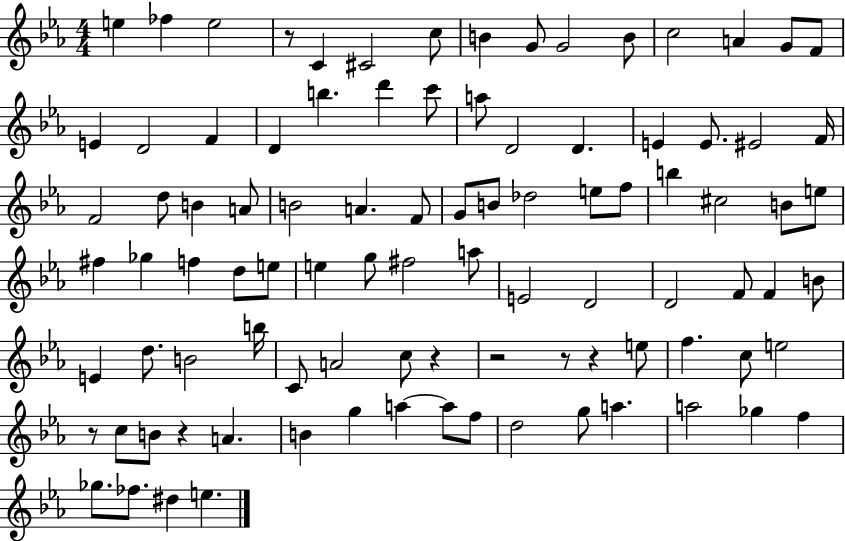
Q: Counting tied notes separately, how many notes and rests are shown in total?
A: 95